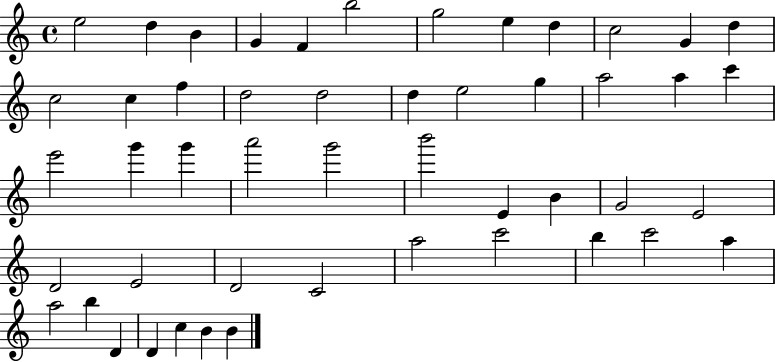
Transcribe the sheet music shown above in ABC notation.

X:1
T:
M:C
L:1/8
K:C
e4 d2 B2 | G2 F2 b4 | g4 e2 d2 | c4 G2 d2 |
c4 c2 f2 | d4 d4 | d2 e4 g2 | a4 a2 c'2 |
e'4 g'2 g'2 | a'4 g'4 | b'4 E2 B2 | G4 E4 |
D4 E4 | D4 C4 | a4 c'4 | b2 c'4 a2 |
a4 b2 D2 | D2 c2 B2 B2 |]